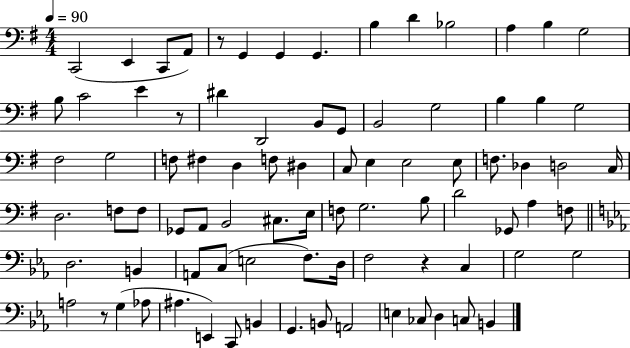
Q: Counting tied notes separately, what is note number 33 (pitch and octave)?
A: C3